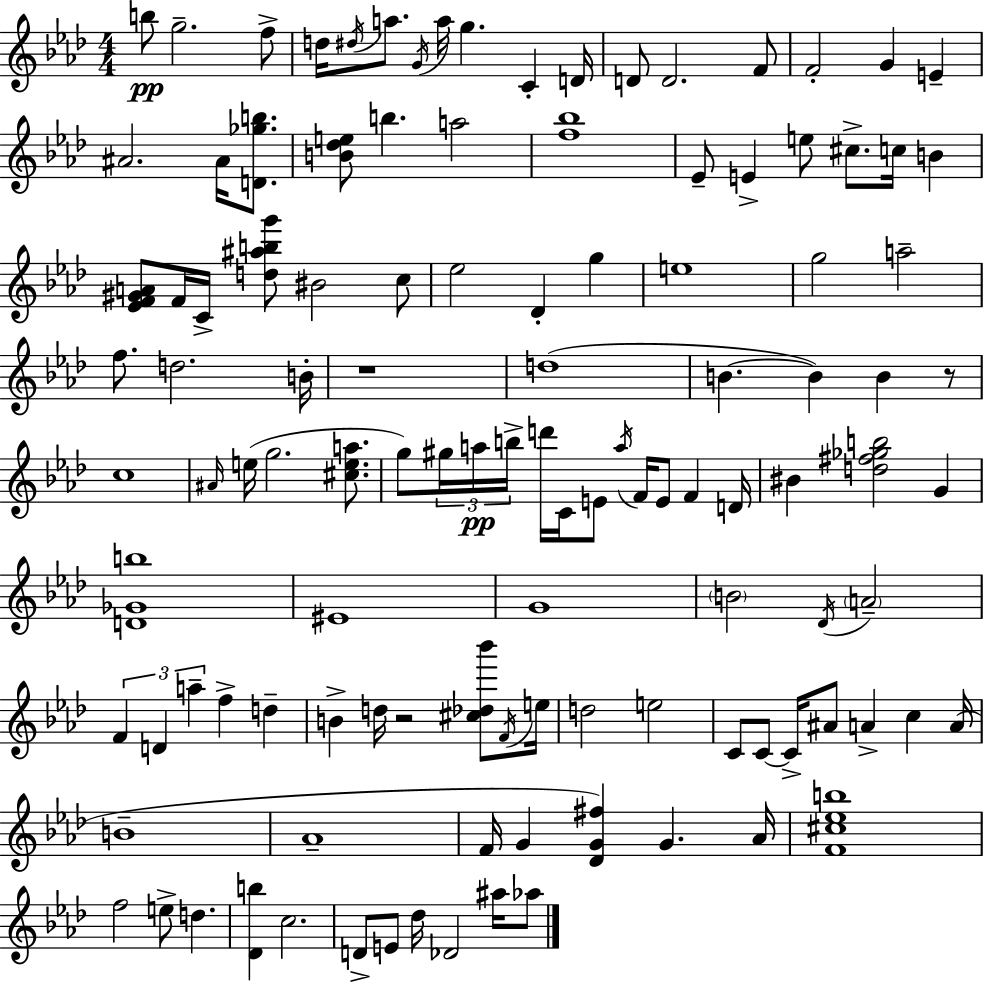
{
  \clef treble
  \numericTimeSignature
  \time 4/4
  \key f \minor
  b''8\pp g''2.-- f''8-> | d''16 \acciaccatura { dis''16 } a''8. \acciaccatura { g'16 } a''16 g''4. c'4-. d'16 | d'8 d'2. f'8 | f'2-. g'4 e'4-- | \break ais'2. ais'16 <d' ges'' b''>8. | <b' des'' e''>8 b''4. a''2 | <f'' bes''>1 | ees'8-- e'4-> e''8 cis''8.-> c''16 b'4 | \break <ees' f' gis' a'>8 f'16 c'16-> <d'' ais'' b'' g'''>8 bis'2 c''8 | ees''2 des'4-. g''4 | e''1 | g''2 a''2-- | \break f''8. d''2. b'16-. | r1 | d''1( | b'4.~ b'4) b'4 r8 | \break c''1 | \grace { ais'16 }( e''16 g''2. <cis'' e'' a''>8. | g''8) \tuplet 3/2 { gis''16 a''16\pp b''16-> } d'''16 c'16 e'8 \acciaccatura { a''16 } f'16 e'8 f'4 d'16 | bis'4 <d'' fis'' ges'' b''>2 g'4 | \break <d' ges' b''>1 | eis'1 | g'1 | \parenthesize b'2 \acciaccatura { des'16 } \parenthesize a'2-- | \break \tuplet 3/2 { f'4 d'4 a''4-- } f''4-> d''4-- | b'4-> d''16 r2 <cis'' des'' bes'''>8 \acciaccatura { f'16 } e''16 | d''2 e''2 | c'8 c'8~ c'16-> ais'8 a'4-> c''4 a'16( | \break b'1-- | aes'1-- | f'16 g'4 <des' g' fis''>4) g'4. aes'16 | <f' cis'' ees'' b''>1 | \break f''2 e''8-> d''4. | <des' b''>4 c''2. | d'8-> e'8 des''16 des'2 ais''16 aes''8 | \bar "|."
}